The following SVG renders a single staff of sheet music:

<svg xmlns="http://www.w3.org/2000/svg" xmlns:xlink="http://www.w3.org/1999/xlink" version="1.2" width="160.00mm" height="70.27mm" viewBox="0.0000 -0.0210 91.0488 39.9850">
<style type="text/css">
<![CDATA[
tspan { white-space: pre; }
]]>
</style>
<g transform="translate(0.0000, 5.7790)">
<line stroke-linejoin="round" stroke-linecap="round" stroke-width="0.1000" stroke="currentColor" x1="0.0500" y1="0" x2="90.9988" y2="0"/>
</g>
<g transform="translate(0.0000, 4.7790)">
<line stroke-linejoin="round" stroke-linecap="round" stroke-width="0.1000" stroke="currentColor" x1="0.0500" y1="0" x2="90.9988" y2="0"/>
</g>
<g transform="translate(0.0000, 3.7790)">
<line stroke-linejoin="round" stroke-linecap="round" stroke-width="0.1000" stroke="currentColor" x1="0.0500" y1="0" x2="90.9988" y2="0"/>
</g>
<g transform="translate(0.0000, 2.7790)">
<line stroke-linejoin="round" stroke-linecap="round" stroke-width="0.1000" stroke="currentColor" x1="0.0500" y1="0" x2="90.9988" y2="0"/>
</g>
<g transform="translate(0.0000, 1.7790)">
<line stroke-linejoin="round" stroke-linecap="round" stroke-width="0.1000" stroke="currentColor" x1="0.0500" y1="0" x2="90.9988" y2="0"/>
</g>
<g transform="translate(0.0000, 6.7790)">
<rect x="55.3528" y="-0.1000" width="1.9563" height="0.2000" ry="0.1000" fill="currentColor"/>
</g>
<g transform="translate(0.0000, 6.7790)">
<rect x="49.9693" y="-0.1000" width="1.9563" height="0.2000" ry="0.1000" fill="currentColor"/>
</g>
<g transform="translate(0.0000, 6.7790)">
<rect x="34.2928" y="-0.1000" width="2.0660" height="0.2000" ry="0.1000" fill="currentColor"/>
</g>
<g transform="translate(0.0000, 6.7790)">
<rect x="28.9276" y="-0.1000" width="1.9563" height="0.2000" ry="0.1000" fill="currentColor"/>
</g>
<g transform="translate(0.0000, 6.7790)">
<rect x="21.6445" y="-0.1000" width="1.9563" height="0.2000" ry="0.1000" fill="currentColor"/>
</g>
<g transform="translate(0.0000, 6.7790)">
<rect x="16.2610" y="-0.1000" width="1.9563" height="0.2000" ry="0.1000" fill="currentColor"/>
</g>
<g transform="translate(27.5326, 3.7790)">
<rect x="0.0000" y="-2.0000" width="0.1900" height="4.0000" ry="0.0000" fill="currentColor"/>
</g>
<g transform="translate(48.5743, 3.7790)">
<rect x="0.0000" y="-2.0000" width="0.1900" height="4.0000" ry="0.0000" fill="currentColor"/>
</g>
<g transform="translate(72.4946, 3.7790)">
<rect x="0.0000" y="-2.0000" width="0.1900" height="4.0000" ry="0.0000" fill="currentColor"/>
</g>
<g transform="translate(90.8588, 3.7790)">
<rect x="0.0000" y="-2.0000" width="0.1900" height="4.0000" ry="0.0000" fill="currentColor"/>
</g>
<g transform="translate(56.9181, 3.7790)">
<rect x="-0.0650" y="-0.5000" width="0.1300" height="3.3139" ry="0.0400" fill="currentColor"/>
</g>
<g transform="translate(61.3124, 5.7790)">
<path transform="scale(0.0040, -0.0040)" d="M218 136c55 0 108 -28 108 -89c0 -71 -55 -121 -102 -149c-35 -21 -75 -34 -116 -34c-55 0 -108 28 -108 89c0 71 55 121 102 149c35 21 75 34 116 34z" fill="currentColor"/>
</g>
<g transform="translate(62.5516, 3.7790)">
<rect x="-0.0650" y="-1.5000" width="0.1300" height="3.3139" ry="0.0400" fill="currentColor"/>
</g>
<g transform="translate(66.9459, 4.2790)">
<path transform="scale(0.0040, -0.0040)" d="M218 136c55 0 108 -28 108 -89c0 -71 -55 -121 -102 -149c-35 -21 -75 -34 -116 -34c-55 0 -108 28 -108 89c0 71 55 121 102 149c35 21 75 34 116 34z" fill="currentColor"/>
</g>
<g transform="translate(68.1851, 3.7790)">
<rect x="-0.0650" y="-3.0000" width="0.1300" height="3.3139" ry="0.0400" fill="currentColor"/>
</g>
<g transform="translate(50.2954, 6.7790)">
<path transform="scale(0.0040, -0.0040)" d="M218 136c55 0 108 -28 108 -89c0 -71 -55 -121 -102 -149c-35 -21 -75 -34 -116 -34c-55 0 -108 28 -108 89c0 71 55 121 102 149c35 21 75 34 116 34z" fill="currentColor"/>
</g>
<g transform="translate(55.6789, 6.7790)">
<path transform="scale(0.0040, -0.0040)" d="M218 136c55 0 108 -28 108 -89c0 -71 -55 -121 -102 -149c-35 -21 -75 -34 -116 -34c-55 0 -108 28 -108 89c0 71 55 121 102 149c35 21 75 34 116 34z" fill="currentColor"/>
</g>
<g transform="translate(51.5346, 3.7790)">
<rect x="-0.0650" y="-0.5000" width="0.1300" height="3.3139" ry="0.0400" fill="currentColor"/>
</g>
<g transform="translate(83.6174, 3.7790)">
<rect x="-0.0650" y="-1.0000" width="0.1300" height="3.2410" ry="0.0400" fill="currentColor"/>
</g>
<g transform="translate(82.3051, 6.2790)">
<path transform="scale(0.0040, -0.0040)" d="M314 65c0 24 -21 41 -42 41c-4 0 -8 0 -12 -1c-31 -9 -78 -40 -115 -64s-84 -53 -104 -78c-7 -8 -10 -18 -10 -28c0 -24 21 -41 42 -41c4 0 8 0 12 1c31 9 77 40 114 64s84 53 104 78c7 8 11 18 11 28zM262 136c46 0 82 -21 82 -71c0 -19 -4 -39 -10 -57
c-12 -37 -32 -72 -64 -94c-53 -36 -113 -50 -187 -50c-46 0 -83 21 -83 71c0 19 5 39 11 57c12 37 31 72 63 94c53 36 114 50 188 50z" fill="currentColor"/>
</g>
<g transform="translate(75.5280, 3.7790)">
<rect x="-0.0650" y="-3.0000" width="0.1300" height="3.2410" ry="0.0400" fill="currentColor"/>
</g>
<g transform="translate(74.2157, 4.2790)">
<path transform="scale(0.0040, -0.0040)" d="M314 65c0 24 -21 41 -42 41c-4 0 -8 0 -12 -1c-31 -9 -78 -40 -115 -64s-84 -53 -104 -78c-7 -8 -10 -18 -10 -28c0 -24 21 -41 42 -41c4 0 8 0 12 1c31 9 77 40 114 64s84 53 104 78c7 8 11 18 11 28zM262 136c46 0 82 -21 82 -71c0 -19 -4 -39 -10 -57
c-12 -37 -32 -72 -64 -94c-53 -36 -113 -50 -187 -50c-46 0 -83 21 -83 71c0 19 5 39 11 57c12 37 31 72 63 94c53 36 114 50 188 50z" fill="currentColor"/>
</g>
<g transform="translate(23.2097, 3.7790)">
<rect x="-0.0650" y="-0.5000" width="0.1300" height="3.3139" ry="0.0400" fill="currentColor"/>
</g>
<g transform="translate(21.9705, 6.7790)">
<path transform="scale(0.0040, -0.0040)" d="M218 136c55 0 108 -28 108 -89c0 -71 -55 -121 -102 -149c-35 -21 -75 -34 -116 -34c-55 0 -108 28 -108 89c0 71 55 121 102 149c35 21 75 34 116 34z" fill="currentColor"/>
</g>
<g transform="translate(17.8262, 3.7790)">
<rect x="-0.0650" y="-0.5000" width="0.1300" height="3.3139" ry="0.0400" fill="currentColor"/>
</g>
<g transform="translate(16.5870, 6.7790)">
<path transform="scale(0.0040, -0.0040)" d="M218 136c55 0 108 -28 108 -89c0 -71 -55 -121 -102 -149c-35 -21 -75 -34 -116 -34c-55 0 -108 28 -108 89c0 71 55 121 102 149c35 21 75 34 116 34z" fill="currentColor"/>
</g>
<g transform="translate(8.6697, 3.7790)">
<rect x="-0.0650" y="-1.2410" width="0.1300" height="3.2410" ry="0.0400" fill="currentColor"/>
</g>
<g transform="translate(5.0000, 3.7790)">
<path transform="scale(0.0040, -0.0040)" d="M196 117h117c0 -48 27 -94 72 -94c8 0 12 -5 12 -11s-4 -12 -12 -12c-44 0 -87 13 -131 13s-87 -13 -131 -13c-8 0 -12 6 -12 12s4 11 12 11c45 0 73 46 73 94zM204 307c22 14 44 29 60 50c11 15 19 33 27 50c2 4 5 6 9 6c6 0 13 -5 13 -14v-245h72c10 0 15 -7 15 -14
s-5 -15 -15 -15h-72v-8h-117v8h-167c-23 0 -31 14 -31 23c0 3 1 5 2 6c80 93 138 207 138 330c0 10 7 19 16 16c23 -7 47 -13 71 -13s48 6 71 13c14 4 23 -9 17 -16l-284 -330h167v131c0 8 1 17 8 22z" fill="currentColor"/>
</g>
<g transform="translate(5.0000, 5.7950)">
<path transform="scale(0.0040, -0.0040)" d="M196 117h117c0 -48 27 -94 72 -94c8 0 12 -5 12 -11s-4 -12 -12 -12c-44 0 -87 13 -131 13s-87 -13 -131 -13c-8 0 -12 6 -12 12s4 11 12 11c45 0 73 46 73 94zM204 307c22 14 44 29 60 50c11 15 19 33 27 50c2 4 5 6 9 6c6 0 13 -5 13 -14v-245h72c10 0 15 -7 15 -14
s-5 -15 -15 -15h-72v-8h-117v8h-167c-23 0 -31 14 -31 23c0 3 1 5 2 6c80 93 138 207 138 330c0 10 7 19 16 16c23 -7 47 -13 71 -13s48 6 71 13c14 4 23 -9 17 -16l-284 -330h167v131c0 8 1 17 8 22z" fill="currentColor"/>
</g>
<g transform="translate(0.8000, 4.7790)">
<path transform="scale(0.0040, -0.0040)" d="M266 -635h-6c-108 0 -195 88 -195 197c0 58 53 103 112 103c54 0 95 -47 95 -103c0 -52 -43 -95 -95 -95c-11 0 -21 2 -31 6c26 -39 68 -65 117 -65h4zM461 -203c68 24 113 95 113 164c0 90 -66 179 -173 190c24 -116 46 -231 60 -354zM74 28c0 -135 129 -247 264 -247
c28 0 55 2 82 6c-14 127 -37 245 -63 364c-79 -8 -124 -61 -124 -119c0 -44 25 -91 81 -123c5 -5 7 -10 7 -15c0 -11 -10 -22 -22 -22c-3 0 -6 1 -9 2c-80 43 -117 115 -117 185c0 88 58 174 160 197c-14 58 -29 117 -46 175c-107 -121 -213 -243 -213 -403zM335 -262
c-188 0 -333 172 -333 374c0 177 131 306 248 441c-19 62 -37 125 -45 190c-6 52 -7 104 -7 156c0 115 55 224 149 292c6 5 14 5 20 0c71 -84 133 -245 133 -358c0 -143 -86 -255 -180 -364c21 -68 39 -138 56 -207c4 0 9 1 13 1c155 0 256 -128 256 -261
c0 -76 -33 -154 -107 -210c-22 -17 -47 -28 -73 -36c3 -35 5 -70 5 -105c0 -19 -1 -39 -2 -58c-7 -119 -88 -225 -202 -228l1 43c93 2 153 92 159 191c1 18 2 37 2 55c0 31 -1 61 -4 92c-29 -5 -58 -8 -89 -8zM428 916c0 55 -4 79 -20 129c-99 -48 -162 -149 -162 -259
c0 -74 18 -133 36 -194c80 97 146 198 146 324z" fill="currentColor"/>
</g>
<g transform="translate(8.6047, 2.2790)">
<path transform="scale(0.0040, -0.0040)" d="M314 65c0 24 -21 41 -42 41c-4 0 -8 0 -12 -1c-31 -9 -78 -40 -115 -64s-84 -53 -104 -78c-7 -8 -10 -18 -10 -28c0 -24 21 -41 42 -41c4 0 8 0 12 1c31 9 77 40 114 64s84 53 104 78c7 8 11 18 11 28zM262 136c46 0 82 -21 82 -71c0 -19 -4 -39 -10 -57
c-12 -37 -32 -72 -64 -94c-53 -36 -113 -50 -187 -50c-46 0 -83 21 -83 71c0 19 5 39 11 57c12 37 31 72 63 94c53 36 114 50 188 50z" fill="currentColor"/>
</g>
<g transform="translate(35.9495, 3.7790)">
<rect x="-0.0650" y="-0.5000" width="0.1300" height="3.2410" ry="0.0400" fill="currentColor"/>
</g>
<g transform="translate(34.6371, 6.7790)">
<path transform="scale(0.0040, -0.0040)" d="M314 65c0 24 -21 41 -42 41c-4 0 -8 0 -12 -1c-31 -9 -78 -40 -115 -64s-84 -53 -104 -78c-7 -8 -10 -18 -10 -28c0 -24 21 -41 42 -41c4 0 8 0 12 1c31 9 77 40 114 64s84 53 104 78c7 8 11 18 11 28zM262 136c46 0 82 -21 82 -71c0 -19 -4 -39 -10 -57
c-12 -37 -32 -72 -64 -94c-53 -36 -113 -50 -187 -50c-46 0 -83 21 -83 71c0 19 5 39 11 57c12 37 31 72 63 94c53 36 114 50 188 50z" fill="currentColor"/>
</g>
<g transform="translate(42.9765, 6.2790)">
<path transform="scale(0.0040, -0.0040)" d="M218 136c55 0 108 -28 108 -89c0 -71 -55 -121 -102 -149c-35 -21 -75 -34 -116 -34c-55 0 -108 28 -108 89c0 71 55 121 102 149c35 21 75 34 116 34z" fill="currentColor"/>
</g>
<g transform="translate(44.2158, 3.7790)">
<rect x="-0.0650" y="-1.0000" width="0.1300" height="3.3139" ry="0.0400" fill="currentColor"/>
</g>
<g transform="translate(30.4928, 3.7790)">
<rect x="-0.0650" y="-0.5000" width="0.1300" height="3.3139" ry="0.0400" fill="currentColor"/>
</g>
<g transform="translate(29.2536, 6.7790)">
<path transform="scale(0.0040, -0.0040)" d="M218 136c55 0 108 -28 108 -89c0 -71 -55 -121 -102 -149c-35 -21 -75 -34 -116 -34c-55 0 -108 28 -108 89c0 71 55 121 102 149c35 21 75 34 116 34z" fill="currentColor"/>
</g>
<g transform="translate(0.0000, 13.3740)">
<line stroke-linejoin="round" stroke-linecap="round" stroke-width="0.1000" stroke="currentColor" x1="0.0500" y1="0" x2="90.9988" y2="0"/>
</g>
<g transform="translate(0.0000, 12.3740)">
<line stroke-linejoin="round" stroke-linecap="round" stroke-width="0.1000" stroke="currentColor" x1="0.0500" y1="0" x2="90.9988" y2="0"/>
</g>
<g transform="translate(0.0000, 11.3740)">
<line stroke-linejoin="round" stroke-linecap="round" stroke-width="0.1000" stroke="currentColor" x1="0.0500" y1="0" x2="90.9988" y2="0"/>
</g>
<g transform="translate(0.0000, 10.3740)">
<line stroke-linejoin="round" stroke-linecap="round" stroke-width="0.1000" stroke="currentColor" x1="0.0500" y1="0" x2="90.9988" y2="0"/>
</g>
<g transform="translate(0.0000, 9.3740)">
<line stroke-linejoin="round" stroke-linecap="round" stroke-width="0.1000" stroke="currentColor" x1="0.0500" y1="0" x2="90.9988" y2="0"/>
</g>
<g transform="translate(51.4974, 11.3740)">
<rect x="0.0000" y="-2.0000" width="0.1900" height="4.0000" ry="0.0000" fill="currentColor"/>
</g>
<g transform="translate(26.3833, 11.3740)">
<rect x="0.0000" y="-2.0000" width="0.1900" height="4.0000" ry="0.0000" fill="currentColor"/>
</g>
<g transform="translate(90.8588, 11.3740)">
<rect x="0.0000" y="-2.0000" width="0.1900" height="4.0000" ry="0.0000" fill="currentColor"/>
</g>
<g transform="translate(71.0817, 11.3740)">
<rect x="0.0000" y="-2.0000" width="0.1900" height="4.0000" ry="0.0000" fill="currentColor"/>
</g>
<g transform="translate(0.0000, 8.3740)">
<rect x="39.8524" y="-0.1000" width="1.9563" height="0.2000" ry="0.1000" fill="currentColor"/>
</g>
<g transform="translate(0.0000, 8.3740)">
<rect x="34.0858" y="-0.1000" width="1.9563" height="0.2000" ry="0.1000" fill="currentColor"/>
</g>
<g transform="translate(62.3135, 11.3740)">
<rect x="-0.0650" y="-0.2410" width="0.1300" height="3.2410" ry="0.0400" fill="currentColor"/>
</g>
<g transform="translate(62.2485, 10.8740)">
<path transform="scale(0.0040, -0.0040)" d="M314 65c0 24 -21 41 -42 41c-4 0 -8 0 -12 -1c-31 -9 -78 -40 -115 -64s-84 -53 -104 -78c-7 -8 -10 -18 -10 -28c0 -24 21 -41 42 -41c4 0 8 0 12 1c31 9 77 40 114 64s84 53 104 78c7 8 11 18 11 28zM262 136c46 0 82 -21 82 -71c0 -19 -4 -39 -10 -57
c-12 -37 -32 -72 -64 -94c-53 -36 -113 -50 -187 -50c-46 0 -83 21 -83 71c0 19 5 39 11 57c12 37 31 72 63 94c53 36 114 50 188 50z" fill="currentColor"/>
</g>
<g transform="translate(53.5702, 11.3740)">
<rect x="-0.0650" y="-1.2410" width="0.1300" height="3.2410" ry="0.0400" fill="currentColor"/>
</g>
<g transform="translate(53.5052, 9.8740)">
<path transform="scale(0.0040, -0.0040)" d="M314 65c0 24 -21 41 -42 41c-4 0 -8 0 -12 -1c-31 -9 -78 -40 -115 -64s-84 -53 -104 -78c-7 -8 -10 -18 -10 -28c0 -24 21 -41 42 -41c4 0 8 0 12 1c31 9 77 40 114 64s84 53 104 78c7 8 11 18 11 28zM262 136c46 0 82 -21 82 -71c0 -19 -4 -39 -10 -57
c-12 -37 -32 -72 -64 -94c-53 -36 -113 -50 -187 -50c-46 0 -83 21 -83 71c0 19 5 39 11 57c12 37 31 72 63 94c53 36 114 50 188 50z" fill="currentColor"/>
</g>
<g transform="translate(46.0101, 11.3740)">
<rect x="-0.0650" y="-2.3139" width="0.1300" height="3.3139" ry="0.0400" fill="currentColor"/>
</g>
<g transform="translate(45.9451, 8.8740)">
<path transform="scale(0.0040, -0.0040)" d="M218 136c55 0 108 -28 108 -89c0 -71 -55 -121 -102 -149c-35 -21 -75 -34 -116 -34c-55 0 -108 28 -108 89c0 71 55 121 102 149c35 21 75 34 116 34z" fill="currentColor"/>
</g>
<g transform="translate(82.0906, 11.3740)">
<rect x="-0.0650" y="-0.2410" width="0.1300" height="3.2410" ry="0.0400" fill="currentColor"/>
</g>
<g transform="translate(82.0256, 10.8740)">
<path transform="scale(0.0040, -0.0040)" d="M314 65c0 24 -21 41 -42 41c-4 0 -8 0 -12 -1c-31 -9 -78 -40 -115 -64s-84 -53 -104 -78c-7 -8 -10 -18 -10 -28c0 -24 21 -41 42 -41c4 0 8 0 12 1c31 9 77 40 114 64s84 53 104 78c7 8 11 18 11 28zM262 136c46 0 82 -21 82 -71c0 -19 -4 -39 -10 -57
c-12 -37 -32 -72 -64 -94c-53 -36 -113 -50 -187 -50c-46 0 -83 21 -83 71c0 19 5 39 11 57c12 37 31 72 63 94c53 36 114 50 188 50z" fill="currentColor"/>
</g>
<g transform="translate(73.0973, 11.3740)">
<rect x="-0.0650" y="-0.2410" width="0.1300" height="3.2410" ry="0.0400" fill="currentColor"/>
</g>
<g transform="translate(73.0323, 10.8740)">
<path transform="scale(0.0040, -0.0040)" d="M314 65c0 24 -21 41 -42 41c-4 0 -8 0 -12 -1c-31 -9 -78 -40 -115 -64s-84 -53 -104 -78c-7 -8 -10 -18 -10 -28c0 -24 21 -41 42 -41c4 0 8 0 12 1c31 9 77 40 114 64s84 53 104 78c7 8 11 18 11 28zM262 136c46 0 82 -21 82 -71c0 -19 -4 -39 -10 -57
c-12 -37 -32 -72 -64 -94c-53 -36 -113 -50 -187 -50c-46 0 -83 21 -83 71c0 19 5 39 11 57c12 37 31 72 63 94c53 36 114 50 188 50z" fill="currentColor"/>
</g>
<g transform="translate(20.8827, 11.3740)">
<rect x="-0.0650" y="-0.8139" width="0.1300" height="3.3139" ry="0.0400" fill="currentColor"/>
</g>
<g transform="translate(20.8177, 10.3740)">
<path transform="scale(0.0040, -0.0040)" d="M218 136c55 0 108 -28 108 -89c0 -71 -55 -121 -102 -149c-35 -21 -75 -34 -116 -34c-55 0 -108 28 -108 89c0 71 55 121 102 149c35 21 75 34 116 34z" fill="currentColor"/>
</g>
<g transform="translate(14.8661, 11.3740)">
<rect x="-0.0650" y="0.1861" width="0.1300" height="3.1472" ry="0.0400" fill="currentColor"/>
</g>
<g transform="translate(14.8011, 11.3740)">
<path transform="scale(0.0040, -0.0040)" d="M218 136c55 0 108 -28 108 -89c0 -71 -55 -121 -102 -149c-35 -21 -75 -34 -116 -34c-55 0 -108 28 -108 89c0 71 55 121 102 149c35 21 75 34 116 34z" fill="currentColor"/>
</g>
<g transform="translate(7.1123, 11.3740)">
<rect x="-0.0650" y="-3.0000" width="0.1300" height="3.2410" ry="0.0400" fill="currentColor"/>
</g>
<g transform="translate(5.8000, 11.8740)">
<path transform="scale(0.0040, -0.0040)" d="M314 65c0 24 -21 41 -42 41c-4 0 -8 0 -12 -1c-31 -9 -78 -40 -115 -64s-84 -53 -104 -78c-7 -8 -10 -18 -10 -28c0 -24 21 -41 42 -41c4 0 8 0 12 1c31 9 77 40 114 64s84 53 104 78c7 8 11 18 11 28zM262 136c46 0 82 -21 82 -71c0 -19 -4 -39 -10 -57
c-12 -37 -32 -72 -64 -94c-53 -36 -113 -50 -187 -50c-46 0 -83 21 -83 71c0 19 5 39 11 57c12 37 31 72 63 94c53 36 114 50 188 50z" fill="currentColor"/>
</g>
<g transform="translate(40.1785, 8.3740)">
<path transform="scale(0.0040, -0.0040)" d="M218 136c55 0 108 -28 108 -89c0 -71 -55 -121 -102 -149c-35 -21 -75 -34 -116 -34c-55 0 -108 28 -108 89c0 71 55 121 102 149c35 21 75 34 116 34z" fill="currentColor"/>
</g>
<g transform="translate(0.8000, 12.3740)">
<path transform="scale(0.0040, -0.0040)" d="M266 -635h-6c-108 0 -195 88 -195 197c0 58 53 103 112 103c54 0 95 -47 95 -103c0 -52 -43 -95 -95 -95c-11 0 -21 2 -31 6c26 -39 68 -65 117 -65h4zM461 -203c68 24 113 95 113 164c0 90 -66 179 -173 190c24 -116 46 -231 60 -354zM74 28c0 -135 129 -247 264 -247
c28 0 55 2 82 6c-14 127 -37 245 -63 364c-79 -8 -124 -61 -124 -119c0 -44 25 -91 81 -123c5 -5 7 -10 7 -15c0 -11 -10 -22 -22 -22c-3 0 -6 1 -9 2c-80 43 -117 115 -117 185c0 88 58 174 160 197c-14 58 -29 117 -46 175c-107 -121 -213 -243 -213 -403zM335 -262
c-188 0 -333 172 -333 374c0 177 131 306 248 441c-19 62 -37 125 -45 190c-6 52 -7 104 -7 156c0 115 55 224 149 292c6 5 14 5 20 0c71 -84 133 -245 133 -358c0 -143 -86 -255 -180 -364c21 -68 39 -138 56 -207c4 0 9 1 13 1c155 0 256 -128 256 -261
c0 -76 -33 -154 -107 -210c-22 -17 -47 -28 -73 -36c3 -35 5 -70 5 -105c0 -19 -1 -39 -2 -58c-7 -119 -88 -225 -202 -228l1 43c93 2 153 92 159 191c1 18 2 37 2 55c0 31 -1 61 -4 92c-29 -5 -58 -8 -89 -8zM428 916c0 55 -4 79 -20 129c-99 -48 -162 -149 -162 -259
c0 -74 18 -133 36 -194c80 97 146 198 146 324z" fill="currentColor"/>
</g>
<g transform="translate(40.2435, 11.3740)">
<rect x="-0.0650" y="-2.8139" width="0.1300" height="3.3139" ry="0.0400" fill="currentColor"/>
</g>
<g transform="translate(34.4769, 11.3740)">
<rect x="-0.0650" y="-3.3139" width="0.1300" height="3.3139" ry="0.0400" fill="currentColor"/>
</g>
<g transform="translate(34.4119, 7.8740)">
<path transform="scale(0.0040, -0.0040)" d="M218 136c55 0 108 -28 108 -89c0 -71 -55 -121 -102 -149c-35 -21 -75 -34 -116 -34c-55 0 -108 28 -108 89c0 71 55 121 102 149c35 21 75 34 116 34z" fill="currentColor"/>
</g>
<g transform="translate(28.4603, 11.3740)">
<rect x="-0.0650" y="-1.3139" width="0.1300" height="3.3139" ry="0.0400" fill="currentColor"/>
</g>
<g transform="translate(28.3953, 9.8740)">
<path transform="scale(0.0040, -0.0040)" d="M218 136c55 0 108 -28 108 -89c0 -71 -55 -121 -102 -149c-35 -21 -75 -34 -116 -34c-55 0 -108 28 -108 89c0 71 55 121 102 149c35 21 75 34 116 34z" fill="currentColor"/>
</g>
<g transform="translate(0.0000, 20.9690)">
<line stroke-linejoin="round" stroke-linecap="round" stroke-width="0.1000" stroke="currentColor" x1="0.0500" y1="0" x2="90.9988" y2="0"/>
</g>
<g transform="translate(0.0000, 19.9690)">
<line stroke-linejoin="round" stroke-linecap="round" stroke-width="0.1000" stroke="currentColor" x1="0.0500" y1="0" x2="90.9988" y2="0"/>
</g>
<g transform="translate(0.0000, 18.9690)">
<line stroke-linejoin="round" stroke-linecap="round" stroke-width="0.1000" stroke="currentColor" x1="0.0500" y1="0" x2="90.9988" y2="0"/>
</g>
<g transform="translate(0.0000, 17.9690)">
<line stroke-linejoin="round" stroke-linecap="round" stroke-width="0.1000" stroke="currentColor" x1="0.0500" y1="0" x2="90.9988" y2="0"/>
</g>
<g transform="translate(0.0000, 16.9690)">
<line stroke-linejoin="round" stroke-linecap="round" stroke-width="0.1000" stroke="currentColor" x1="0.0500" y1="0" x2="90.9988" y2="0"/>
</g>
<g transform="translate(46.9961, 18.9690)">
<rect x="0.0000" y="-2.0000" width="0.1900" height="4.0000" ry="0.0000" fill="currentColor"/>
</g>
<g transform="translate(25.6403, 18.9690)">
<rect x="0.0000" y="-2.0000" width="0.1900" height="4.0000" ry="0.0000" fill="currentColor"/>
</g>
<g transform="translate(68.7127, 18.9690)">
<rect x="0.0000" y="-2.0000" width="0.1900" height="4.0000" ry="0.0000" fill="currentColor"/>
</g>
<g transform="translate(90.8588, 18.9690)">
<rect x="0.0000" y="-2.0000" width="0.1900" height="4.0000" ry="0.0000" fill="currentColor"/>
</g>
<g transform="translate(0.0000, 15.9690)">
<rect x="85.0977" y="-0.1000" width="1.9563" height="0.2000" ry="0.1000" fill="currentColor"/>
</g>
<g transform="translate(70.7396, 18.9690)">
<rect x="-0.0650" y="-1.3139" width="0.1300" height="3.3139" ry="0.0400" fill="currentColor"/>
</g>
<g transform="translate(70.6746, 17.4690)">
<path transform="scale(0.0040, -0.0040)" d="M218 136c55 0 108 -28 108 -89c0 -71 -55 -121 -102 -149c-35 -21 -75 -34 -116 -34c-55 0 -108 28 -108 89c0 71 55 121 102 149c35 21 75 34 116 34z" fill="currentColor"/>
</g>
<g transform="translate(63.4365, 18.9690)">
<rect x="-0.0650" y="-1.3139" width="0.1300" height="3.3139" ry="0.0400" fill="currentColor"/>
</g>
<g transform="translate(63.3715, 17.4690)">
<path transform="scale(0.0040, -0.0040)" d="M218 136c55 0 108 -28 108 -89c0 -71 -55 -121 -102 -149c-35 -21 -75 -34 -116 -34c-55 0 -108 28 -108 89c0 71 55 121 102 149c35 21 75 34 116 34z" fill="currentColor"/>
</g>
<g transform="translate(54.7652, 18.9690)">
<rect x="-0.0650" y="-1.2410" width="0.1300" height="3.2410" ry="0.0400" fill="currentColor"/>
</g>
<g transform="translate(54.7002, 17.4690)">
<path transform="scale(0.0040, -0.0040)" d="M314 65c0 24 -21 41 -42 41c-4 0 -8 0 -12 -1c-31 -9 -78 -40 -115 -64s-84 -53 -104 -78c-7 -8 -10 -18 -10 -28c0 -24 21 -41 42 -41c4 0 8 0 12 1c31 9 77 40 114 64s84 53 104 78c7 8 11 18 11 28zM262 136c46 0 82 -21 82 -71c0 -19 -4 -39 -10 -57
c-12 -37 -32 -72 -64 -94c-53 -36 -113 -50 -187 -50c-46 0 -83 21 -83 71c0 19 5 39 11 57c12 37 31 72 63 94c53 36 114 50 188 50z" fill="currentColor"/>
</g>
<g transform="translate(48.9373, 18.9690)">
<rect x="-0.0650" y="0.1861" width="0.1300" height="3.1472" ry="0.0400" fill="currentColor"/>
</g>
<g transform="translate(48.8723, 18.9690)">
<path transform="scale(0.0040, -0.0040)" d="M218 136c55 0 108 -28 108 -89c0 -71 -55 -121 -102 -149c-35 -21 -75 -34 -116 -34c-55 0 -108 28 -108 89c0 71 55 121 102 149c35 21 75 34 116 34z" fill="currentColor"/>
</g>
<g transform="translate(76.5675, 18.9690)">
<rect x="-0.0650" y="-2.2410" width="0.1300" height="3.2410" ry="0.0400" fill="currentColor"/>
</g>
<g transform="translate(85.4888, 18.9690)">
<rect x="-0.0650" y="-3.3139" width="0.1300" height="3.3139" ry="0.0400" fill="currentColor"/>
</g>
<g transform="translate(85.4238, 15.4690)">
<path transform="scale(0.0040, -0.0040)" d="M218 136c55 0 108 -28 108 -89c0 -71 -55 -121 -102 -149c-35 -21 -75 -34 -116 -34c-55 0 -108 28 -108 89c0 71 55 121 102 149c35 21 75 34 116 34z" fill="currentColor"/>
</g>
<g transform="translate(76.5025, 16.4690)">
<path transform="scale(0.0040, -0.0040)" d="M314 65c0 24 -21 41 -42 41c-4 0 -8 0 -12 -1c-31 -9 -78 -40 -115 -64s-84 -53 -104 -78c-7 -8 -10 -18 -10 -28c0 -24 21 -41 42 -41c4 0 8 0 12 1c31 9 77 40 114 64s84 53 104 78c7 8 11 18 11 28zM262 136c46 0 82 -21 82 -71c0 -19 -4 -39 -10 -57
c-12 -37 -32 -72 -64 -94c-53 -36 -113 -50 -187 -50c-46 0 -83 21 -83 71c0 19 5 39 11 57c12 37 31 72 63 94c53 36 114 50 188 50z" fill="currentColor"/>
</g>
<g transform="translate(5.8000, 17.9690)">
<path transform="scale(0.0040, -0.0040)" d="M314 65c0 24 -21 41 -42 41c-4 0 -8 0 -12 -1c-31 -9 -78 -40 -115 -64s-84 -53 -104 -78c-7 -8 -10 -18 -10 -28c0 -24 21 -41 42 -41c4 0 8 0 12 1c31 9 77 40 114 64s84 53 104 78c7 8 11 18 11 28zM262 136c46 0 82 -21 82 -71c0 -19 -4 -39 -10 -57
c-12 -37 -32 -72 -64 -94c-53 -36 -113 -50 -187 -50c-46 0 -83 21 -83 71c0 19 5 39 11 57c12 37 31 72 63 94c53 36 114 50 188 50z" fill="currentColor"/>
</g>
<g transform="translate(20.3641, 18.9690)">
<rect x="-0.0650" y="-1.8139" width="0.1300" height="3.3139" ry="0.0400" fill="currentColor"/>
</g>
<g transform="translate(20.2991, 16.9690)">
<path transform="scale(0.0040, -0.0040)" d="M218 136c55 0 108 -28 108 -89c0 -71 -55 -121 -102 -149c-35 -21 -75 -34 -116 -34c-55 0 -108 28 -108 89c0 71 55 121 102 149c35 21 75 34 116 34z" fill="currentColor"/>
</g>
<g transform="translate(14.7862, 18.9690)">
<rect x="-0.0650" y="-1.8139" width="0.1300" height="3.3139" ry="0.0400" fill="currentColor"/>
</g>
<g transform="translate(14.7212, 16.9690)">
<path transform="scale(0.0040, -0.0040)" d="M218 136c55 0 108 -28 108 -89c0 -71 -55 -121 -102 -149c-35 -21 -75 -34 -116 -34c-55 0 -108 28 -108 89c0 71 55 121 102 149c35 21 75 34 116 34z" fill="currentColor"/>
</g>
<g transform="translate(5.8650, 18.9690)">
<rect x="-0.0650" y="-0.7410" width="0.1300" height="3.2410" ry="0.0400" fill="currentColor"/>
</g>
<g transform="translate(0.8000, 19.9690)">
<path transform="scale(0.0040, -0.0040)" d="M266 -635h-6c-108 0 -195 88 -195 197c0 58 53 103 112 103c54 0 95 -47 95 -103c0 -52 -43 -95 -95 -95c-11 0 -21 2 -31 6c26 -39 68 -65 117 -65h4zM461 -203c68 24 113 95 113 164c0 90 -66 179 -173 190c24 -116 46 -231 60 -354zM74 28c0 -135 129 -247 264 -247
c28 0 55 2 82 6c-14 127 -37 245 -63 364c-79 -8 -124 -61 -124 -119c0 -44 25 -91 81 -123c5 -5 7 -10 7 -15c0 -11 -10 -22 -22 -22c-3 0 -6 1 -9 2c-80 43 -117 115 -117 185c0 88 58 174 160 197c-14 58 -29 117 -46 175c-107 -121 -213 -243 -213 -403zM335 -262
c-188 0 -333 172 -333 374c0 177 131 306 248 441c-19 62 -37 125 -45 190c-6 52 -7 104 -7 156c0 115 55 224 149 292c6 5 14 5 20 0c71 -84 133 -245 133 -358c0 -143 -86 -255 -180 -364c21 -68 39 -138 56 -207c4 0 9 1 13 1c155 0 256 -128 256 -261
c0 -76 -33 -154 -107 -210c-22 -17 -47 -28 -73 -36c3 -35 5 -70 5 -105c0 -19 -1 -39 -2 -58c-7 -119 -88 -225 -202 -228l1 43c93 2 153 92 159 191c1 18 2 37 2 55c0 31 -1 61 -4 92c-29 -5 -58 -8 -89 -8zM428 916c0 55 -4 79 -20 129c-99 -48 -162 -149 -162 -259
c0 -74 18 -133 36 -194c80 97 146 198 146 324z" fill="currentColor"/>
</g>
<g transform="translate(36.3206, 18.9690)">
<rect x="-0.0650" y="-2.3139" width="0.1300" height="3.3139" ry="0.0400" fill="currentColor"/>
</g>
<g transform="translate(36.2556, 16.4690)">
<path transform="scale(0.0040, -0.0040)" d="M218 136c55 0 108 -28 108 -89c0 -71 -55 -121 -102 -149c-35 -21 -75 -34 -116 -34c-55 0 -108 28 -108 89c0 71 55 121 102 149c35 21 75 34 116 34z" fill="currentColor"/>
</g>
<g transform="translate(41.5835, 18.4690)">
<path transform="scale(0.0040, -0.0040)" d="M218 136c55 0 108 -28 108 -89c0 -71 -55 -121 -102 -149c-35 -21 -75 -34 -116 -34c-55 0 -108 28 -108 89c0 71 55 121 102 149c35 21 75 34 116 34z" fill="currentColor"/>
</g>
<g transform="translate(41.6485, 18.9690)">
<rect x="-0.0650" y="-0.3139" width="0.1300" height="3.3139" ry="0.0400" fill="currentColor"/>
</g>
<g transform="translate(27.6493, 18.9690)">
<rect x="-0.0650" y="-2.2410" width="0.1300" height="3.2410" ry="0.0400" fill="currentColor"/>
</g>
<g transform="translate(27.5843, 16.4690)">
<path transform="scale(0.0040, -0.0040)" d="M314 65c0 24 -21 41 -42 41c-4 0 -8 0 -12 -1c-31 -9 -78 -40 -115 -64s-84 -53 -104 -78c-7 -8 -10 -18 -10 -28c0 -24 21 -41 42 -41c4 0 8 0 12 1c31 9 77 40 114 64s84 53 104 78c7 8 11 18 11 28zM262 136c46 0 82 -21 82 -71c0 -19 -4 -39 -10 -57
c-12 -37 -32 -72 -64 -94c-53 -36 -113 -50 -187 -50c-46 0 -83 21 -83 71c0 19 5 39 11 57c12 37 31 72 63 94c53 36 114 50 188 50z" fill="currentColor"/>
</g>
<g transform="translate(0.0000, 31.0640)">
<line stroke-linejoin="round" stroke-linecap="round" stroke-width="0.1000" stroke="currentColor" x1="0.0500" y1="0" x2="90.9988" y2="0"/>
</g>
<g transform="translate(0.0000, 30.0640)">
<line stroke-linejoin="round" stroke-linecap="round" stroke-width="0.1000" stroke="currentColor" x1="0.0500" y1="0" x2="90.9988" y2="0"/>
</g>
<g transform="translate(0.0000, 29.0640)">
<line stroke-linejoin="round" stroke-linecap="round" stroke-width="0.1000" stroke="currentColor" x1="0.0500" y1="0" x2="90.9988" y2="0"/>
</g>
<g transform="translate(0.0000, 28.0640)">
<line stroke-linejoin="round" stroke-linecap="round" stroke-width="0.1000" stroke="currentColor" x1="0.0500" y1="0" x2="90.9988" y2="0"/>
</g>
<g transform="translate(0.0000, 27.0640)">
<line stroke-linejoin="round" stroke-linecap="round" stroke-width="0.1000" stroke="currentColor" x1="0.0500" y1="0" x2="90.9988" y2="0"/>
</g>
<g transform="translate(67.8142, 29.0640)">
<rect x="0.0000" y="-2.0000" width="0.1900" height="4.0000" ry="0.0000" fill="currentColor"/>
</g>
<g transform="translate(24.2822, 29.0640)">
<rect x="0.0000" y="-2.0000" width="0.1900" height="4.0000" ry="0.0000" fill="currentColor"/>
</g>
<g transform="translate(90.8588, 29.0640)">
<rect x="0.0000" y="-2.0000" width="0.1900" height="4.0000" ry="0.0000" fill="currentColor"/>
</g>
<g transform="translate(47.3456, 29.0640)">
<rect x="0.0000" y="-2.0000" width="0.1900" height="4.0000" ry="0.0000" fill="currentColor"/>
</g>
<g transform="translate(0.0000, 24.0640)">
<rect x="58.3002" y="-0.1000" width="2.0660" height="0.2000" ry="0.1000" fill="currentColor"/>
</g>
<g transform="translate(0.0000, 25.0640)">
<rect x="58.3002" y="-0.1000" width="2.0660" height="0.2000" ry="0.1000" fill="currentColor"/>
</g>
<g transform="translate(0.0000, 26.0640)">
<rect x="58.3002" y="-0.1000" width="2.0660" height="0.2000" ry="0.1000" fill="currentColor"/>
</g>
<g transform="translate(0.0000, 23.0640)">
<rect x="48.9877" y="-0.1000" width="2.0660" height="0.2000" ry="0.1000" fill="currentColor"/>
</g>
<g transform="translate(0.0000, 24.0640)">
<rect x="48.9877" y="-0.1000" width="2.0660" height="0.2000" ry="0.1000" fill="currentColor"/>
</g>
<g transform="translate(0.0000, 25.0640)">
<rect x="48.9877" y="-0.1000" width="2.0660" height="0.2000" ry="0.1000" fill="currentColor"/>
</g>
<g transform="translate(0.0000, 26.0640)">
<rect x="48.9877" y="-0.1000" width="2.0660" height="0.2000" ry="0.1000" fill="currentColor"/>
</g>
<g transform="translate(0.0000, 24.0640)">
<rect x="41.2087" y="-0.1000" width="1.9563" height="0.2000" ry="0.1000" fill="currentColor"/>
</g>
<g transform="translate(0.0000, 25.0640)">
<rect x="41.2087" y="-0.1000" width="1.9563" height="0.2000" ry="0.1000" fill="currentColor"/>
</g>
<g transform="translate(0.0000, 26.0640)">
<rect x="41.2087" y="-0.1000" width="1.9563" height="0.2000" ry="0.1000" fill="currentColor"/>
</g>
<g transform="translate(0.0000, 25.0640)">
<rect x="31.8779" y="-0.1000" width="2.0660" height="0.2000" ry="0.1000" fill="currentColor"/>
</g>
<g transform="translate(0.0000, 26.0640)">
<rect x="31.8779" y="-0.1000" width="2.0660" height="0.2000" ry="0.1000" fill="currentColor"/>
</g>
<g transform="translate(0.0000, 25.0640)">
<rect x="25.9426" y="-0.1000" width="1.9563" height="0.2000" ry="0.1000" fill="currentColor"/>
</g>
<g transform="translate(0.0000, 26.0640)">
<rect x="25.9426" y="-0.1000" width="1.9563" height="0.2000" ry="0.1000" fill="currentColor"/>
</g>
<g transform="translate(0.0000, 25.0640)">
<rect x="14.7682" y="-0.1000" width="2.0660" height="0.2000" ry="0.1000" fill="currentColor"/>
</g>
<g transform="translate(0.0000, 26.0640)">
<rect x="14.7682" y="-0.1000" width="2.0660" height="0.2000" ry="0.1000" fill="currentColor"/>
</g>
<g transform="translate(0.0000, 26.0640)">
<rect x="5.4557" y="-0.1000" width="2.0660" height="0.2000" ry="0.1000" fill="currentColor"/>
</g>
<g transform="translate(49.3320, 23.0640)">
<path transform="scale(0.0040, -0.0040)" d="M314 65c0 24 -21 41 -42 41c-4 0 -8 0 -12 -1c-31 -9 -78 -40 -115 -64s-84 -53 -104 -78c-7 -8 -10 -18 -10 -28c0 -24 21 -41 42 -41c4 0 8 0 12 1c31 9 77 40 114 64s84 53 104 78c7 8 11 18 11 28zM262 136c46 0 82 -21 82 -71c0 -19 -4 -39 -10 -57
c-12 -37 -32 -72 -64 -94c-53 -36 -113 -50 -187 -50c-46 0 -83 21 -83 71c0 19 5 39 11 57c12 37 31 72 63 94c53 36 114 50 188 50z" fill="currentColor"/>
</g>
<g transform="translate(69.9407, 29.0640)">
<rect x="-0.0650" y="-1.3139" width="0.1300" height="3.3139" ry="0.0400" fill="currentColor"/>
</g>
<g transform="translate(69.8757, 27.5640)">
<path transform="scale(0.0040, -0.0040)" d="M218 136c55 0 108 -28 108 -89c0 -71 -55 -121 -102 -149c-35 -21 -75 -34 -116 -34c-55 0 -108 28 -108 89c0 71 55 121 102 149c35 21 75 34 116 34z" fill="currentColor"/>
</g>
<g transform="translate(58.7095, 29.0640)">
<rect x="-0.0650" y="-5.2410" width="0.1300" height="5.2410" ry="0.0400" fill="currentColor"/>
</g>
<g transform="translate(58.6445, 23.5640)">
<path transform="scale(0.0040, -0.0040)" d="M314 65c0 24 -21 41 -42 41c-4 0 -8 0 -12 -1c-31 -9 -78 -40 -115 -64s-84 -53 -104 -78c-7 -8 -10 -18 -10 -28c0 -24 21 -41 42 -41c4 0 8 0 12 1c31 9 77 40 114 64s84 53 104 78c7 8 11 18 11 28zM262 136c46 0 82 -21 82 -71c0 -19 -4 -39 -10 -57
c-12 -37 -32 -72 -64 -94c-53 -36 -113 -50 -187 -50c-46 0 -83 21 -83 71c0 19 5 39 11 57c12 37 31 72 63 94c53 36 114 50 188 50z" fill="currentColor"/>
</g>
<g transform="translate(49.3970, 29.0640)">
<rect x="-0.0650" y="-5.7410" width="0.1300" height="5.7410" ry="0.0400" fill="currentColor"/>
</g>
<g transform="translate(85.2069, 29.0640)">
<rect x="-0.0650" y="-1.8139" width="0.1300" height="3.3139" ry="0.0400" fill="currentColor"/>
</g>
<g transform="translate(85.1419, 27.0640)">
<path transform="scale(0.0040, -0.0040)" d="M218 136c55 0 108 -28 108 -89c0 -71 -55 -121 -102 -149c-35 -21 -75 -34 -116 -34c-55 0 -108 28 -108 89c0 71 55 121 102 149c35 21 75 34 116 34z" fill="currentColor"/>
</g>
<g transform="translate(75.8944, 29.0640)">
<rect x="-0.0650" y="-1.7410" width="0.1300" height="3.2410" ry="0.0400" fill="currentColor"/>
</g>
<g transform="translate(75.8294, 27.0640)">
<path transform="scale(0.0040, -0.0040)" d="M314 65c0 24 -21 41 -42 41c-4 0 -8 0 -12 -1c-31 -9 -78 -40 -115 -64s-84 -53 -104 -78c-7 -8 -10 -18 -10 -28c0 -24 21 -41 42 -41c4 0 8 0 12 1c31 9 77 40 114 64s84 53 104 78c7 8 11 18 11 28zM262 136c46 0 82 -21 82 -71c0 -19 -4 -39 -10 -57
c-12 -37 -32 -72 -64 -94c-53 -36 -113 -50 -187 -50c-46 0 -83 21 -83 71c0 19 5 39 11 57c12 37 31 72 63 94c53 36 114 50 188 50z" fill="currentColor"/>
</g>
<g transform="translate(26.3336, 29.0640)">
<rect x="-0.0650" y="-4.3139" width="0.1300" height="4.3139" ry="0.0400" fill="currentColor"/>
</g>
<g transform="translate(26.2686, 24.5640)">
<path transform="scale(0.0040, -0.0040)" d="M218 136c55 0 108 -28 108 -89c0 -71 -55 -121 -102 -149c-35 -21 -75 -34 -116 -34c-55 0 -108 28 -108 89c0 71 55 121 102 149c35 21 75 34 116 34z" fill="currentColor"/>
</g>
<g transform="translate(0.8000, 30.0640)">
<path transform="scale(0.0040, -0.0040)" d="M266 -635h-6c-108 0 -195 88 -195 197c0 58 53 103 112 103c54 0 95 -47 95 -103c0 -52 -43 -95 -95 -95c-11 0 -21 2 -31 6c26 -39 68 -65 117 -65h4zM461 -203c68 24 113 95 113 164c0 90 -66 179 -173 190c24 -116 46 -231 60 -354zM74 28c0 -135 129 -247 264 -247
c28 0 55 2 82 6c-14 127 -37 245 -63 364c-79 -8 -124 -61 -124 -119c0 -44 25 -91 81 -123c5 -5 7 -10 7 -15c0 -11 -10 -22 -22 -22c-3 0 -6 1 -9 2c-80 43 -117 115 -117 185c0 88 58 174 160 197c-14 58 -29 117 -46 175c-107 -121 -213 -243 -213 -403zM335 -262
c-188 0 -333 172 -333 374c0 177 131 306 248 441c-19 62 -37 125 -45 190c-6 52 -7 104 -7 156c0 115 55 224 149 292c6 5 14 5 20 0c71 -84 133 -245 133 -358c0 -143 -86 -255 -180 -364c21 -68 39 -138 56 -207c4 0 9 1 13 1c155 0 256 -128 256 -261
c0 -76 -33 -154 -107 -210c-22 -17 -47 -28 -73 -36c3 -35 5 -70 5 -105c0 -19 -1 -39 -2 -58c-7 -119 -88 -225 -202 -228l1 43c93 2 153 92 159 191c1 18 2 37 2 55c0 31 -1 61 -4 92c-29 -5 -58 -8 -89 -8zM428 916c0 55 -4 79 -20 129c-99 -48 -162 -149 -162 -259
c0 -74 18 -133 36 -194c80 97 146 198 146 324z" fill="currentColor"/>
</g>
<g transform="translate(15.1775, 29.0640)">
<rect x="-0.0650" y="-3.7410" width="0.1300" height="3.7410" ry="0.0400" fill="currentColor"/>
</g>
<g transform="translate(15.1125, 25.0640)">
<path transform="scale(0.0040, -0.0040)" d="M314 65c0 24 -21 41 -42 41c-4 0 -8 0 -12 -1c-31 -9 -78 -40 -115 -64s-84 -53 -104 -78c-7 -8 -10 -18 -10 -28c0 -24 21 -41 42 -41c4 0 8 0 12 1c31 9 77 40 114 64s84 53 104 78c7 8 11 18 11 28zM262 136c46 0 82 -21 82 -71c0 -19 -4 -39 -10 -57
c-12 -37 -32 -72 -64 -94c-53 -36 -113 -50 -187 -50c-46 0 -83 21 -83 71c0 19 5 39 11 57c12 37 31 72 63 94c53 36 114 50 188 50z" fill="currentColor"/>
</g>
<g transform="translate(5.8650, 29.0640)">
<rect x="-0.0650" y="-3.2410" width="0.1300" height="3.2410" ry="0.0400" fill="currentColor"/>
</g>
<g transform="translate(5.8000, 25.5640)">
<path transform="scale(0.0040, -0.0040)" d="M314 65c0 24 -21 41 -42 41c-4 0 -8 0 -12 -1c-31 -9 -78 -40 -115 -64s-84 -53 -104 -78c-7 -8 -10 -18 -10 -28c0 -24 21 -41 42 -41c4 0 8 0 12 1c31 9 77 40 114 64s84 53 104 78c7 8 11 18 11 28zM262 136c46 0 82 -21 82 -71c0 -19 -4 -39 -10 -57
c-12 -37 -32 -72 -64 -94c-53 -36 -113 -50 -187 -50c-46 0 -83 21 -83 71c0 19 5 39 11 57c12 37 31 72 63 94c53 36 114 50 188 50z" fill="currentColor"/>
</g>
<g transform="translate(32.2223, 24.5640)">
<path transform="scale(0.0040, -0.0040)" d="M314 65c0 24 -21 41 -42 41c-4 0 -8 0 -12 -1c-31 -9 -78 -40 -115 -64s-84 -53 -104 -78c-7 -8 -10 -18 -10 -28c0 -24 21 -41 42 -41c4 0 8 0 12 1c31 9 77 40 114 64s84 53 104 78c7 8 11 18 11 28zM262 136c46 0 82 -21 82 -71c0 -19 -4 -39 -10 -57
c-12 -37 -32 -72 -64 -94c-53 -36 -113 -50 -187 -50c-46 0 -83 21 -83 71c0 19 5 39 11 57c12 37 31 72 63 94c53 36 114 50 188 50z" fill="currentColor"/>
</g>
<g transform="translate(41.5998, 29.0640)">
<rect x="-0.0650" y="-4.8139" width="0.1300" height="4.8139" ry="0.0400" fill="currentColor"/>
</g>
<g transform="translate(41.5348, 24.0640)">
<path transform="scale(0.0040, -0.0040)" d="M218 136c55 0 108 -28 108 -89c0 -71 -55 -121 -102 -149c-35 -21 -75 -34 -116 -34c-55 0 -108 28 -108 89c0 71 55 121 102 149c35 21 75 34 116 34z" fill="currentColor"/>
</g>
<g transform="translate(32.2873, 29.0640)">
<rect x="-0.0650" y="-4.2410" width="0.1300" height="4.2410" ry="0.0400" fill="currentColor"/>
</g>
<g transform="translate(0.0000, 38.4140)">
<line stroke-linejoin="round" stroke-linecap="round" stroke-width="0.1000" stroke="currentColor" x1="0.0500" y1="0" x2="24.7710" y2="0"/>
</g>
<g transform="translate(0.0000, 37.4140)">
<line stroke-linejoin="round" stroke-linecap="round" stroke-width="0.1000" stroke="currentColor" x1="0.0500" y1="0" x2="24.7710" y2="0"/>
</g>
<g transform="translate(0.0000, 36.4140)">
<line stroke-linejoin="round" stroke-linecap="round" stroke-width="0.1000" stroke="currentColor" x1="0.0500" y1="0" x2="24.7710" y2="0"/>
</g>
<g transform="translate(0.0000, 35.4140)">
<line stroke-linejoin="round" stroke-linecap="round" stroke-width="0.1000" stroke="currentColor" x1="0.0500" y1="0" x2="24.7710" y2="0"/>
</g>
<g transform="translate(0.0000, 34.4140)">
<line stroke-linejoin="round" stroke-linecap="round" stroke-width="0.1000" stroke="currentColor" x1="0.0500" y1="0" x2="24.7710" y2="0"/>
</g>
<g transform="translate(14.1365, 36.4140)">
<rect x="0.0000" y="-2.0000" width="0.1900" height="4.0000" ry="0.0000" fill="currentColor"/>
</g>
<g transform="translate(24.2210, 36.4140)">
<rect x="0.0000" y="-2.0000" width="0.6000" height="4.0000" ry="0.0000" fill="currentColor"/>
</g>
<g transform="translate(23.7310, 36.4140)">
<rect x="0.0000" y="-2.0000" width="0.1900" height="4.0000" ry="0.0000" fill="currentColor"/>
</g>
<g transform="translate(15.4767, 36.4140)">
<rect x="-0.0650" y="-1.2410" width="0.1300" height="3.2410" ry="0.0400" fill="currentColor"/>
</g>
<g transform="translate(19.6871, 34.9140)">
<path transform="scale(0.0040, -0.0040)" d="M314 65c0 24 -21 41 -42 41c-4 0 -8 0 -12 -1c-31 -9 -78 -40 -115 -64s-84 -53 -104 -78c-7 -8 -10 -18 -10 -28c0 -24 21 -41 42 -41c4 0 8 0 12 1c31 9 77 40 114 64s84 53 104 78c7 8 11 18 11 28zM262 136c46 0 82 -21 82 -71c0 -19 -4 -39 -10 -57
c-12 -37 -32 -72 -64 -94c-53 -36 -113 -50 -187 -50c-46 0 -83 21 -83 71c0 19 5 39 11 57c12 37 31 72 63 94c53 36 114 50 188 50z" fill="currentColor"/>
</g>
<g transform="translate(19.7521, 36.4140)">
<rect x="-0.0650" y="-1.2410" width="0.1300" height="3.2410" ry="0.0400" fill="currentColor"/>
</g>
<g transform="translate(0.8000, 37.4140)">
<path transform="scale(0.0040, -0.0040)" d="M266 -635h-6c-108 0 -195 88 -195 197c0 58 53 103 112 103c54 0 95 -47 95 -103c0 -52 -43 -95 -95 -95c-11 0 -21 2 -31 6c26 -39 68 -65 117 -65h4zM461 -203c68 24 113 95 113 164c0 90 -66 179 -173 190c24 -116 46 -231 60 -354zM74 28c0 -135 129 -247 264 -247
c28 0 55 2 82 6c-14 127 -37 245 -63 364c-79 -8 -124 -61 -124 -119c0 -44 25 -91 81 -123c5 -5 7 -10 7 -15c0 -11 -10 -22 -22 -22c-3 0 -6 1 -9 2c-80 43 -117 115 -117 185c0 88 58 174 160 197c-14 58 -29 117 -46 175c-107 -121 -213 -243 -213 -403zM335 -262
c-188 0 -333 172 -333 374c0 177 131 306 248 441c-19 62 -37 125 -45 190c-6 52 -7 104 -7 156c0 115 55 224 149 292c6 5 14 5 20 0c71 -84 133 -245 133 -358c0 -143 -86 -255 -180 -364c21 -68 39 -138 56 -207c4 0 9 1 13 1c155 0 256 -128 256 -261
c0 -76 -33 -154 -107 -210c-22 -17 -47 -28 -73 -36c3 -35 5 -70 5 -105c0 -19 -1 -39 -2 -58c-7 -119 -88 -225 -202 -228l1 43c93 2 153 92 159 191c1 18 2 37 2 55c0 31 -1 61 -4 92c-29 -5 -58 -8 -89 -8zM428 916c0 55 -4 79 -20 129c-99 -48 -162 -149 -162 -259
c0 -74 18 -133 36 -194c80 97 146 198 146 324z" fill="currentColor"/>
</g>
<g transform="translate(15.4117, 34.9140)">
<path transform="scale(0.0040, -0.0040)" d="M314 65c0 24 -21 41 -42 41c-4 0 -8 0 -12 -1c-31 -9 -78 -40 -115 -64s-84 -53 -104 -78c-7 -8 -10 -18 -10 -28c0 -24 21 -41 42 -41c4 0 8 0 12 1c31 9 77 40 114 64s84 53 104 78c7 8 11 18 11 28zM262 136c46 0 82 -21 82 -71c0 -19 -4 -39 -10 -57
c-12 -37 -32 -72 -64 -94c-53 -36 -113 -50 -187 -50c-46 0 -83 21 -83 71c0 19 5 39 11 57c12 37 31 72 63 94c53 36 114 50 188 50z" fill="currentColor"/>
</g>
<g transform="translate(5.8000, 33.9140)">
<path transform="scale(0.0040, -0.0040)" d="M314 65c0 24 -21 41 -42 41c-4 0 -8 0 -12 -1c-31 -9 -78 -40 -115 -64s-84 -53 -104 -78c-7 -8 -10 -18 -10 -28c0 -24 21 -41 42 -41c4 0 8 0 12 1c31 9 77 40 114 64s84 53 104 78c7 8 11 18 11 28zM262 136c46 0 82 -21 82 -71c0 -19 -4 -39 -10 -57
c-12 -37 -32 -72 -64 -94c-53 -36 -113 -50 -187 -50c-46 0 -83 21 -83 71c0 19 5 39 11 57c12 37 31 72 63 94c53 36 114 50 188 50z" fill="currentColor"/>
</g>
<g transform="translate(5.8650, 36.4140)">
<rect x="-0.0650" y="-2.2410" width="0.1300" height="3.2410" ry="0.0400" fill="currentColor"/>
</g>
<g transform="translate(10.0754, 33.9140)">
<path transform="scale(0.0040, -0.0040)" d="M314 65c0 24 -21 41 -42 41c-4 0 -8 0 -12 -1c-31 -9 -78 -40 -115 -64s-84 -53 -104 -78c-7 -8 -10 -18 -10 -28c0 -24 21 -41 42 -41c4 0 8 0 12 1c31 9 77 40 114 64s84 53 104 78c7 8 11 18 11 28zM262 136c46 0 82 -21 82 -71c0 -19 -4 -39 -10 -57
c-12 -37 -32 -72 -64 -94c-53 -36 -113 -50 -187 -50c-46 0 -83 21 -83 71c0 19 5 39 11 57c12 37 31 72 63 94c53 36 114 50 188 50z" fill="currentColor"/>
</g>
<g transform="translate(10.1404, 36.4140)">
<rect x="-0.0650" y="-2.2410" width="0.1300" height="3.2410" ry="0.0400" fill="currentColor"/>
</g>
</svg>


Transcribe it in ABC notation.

X:1
T:
M:4/4
L:1/8
K:C
e4 C2 C2 | C2 C4 D2 | C2 C2 E2 A2 | A4 D4 |
A4 B2 d2 | e2 b2 a2 g2 | e4 c4 | c4 c4 |
d4 f2 f2 | g4 g2 c2 | B2 e4 e2 | e2 g4 b2 |
b4 c'4 | d'2 d'4 e'2 | g'4 f'4 | e2 f4 f2 |
g4 g4 | e4 e4 |]